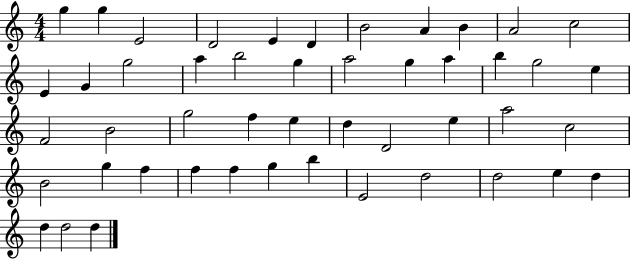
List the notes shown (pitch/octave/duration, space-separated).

G5/q G5/q E4/h D4/h E4/q D4/q B4/h A4/q B4/q A4/h C5/h E4/q G4/q G5/h A5/q B5/h G5/q A5/h G5/q A5/q B5/q G5/h E5/q F4/h B4/h G5/h F5/q E5/q D5/q D4/h E5/q A5/h C5/h B4/h G5/q F5/q F5/q F5/q G5/q B5/q E4/h D5/h D5/h E5/q D5/q D5/q D5/h D5/q